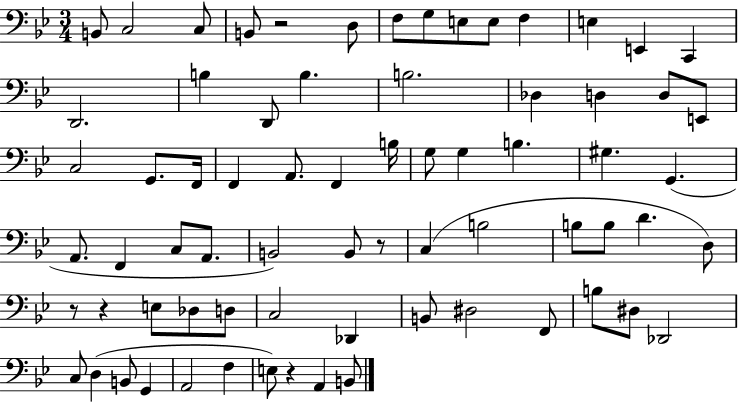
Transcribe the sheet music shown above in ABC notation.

X:1
T:
M:3/4
L:1/8
K:Bb clef=bass
=B,, C,4 C, | =B,, z4 D, | F, G, =E, =E, F,2 | =E,2 =E,,2 C,,2 |
D,,6 | =B,2 D,, =B,3 | =B,6 | _D,2 =D,2 =D, =E,, |
C,4 G,,3/2 F,,/2 | F,,2 A,,3/2 F,,2 =B,/2 | G, G,2 =B,3 | ^G,3 (=G,,3 |
A,,3/2 F,,2 C, A,,3/2 | =B,,4) =B,, z | (C,2 =B,4 | =B, =B, D3 D,) |
z z2 =E, _D, =D, | C,4 _D,,2 | =B,, ^D,4 F,, | =B, ^D, _D,,4 |
C, (D,2 =B,, G,,2 | A,,4 F,2 | =E,) z2 A,,2 =B,, |]